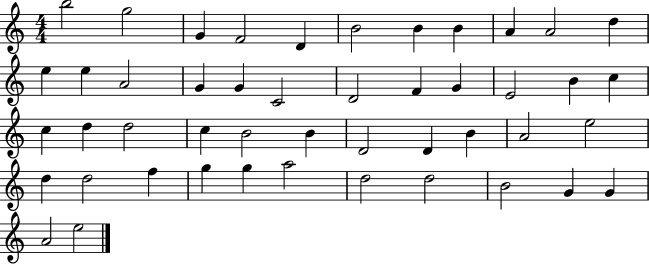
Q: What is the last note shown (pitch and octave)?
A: E5